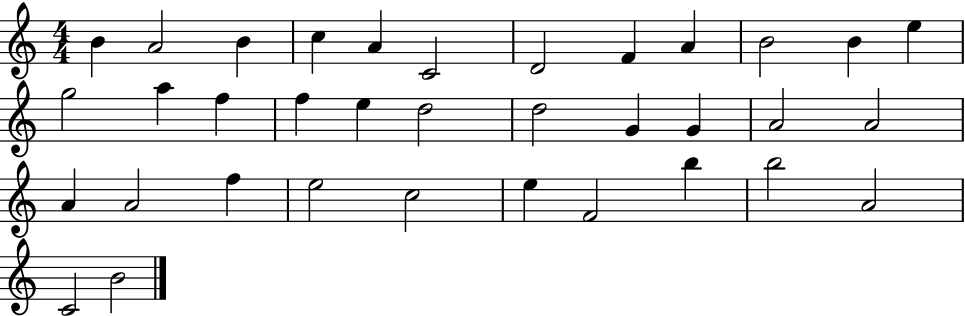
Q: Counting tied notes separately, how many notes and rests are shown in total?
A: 35